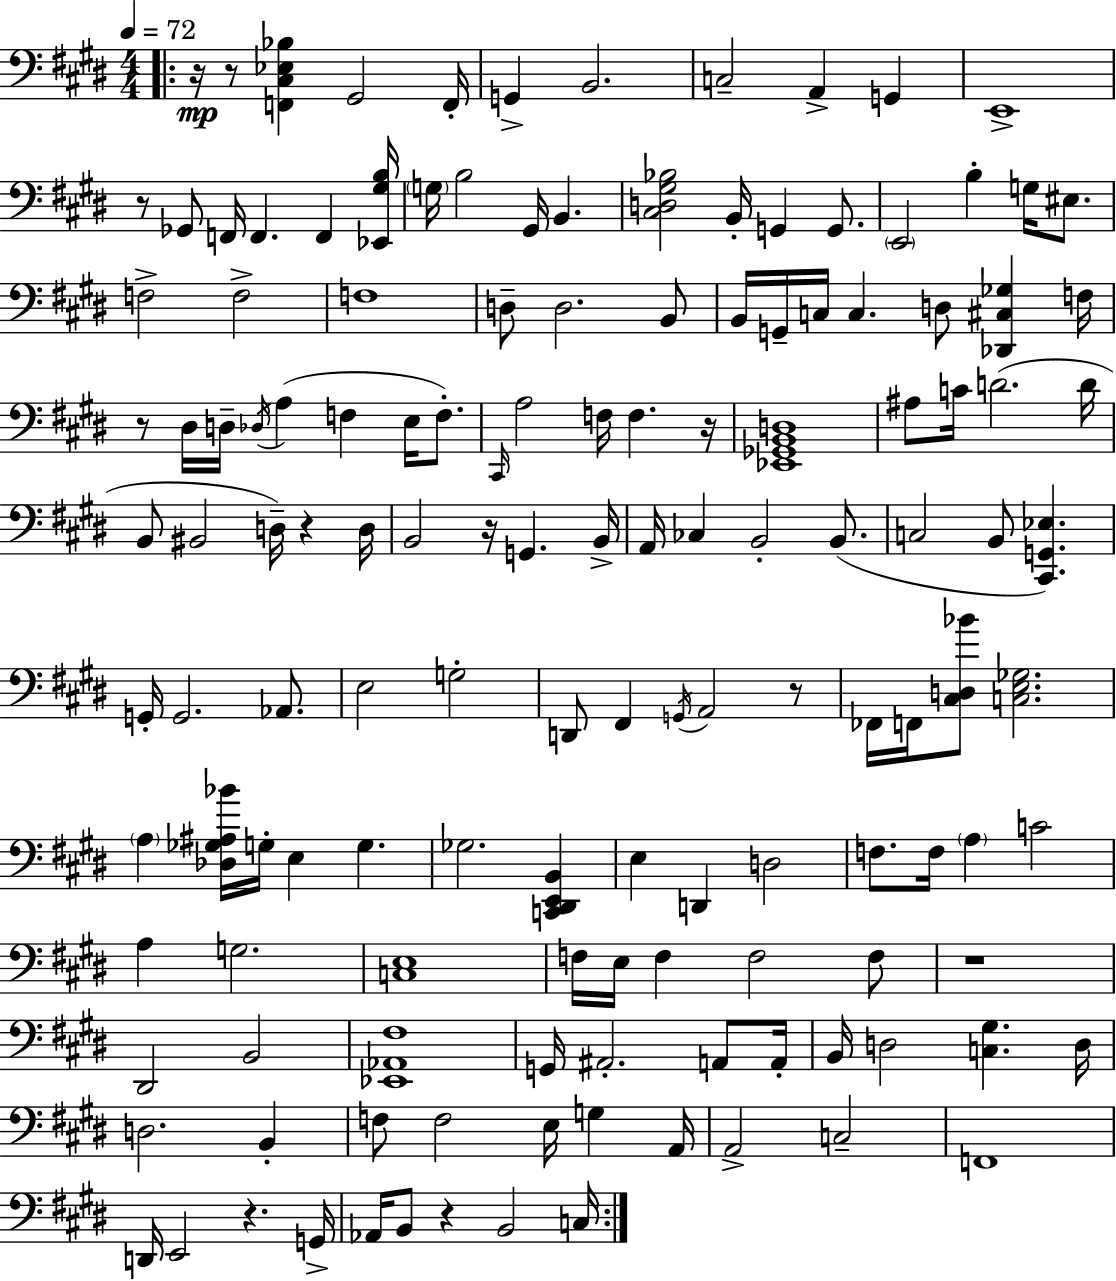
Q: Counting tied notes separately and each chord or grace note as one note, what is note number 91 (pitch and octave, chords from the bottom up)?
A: D2